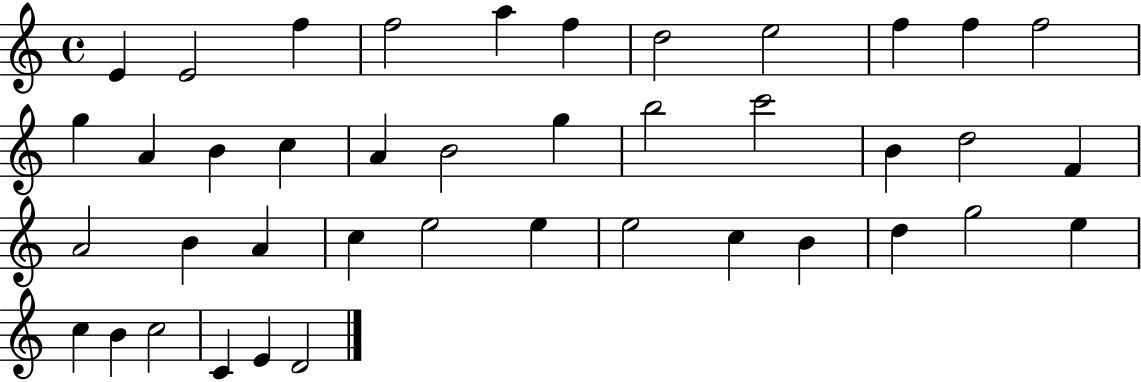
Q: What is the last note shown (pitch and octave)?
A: D4